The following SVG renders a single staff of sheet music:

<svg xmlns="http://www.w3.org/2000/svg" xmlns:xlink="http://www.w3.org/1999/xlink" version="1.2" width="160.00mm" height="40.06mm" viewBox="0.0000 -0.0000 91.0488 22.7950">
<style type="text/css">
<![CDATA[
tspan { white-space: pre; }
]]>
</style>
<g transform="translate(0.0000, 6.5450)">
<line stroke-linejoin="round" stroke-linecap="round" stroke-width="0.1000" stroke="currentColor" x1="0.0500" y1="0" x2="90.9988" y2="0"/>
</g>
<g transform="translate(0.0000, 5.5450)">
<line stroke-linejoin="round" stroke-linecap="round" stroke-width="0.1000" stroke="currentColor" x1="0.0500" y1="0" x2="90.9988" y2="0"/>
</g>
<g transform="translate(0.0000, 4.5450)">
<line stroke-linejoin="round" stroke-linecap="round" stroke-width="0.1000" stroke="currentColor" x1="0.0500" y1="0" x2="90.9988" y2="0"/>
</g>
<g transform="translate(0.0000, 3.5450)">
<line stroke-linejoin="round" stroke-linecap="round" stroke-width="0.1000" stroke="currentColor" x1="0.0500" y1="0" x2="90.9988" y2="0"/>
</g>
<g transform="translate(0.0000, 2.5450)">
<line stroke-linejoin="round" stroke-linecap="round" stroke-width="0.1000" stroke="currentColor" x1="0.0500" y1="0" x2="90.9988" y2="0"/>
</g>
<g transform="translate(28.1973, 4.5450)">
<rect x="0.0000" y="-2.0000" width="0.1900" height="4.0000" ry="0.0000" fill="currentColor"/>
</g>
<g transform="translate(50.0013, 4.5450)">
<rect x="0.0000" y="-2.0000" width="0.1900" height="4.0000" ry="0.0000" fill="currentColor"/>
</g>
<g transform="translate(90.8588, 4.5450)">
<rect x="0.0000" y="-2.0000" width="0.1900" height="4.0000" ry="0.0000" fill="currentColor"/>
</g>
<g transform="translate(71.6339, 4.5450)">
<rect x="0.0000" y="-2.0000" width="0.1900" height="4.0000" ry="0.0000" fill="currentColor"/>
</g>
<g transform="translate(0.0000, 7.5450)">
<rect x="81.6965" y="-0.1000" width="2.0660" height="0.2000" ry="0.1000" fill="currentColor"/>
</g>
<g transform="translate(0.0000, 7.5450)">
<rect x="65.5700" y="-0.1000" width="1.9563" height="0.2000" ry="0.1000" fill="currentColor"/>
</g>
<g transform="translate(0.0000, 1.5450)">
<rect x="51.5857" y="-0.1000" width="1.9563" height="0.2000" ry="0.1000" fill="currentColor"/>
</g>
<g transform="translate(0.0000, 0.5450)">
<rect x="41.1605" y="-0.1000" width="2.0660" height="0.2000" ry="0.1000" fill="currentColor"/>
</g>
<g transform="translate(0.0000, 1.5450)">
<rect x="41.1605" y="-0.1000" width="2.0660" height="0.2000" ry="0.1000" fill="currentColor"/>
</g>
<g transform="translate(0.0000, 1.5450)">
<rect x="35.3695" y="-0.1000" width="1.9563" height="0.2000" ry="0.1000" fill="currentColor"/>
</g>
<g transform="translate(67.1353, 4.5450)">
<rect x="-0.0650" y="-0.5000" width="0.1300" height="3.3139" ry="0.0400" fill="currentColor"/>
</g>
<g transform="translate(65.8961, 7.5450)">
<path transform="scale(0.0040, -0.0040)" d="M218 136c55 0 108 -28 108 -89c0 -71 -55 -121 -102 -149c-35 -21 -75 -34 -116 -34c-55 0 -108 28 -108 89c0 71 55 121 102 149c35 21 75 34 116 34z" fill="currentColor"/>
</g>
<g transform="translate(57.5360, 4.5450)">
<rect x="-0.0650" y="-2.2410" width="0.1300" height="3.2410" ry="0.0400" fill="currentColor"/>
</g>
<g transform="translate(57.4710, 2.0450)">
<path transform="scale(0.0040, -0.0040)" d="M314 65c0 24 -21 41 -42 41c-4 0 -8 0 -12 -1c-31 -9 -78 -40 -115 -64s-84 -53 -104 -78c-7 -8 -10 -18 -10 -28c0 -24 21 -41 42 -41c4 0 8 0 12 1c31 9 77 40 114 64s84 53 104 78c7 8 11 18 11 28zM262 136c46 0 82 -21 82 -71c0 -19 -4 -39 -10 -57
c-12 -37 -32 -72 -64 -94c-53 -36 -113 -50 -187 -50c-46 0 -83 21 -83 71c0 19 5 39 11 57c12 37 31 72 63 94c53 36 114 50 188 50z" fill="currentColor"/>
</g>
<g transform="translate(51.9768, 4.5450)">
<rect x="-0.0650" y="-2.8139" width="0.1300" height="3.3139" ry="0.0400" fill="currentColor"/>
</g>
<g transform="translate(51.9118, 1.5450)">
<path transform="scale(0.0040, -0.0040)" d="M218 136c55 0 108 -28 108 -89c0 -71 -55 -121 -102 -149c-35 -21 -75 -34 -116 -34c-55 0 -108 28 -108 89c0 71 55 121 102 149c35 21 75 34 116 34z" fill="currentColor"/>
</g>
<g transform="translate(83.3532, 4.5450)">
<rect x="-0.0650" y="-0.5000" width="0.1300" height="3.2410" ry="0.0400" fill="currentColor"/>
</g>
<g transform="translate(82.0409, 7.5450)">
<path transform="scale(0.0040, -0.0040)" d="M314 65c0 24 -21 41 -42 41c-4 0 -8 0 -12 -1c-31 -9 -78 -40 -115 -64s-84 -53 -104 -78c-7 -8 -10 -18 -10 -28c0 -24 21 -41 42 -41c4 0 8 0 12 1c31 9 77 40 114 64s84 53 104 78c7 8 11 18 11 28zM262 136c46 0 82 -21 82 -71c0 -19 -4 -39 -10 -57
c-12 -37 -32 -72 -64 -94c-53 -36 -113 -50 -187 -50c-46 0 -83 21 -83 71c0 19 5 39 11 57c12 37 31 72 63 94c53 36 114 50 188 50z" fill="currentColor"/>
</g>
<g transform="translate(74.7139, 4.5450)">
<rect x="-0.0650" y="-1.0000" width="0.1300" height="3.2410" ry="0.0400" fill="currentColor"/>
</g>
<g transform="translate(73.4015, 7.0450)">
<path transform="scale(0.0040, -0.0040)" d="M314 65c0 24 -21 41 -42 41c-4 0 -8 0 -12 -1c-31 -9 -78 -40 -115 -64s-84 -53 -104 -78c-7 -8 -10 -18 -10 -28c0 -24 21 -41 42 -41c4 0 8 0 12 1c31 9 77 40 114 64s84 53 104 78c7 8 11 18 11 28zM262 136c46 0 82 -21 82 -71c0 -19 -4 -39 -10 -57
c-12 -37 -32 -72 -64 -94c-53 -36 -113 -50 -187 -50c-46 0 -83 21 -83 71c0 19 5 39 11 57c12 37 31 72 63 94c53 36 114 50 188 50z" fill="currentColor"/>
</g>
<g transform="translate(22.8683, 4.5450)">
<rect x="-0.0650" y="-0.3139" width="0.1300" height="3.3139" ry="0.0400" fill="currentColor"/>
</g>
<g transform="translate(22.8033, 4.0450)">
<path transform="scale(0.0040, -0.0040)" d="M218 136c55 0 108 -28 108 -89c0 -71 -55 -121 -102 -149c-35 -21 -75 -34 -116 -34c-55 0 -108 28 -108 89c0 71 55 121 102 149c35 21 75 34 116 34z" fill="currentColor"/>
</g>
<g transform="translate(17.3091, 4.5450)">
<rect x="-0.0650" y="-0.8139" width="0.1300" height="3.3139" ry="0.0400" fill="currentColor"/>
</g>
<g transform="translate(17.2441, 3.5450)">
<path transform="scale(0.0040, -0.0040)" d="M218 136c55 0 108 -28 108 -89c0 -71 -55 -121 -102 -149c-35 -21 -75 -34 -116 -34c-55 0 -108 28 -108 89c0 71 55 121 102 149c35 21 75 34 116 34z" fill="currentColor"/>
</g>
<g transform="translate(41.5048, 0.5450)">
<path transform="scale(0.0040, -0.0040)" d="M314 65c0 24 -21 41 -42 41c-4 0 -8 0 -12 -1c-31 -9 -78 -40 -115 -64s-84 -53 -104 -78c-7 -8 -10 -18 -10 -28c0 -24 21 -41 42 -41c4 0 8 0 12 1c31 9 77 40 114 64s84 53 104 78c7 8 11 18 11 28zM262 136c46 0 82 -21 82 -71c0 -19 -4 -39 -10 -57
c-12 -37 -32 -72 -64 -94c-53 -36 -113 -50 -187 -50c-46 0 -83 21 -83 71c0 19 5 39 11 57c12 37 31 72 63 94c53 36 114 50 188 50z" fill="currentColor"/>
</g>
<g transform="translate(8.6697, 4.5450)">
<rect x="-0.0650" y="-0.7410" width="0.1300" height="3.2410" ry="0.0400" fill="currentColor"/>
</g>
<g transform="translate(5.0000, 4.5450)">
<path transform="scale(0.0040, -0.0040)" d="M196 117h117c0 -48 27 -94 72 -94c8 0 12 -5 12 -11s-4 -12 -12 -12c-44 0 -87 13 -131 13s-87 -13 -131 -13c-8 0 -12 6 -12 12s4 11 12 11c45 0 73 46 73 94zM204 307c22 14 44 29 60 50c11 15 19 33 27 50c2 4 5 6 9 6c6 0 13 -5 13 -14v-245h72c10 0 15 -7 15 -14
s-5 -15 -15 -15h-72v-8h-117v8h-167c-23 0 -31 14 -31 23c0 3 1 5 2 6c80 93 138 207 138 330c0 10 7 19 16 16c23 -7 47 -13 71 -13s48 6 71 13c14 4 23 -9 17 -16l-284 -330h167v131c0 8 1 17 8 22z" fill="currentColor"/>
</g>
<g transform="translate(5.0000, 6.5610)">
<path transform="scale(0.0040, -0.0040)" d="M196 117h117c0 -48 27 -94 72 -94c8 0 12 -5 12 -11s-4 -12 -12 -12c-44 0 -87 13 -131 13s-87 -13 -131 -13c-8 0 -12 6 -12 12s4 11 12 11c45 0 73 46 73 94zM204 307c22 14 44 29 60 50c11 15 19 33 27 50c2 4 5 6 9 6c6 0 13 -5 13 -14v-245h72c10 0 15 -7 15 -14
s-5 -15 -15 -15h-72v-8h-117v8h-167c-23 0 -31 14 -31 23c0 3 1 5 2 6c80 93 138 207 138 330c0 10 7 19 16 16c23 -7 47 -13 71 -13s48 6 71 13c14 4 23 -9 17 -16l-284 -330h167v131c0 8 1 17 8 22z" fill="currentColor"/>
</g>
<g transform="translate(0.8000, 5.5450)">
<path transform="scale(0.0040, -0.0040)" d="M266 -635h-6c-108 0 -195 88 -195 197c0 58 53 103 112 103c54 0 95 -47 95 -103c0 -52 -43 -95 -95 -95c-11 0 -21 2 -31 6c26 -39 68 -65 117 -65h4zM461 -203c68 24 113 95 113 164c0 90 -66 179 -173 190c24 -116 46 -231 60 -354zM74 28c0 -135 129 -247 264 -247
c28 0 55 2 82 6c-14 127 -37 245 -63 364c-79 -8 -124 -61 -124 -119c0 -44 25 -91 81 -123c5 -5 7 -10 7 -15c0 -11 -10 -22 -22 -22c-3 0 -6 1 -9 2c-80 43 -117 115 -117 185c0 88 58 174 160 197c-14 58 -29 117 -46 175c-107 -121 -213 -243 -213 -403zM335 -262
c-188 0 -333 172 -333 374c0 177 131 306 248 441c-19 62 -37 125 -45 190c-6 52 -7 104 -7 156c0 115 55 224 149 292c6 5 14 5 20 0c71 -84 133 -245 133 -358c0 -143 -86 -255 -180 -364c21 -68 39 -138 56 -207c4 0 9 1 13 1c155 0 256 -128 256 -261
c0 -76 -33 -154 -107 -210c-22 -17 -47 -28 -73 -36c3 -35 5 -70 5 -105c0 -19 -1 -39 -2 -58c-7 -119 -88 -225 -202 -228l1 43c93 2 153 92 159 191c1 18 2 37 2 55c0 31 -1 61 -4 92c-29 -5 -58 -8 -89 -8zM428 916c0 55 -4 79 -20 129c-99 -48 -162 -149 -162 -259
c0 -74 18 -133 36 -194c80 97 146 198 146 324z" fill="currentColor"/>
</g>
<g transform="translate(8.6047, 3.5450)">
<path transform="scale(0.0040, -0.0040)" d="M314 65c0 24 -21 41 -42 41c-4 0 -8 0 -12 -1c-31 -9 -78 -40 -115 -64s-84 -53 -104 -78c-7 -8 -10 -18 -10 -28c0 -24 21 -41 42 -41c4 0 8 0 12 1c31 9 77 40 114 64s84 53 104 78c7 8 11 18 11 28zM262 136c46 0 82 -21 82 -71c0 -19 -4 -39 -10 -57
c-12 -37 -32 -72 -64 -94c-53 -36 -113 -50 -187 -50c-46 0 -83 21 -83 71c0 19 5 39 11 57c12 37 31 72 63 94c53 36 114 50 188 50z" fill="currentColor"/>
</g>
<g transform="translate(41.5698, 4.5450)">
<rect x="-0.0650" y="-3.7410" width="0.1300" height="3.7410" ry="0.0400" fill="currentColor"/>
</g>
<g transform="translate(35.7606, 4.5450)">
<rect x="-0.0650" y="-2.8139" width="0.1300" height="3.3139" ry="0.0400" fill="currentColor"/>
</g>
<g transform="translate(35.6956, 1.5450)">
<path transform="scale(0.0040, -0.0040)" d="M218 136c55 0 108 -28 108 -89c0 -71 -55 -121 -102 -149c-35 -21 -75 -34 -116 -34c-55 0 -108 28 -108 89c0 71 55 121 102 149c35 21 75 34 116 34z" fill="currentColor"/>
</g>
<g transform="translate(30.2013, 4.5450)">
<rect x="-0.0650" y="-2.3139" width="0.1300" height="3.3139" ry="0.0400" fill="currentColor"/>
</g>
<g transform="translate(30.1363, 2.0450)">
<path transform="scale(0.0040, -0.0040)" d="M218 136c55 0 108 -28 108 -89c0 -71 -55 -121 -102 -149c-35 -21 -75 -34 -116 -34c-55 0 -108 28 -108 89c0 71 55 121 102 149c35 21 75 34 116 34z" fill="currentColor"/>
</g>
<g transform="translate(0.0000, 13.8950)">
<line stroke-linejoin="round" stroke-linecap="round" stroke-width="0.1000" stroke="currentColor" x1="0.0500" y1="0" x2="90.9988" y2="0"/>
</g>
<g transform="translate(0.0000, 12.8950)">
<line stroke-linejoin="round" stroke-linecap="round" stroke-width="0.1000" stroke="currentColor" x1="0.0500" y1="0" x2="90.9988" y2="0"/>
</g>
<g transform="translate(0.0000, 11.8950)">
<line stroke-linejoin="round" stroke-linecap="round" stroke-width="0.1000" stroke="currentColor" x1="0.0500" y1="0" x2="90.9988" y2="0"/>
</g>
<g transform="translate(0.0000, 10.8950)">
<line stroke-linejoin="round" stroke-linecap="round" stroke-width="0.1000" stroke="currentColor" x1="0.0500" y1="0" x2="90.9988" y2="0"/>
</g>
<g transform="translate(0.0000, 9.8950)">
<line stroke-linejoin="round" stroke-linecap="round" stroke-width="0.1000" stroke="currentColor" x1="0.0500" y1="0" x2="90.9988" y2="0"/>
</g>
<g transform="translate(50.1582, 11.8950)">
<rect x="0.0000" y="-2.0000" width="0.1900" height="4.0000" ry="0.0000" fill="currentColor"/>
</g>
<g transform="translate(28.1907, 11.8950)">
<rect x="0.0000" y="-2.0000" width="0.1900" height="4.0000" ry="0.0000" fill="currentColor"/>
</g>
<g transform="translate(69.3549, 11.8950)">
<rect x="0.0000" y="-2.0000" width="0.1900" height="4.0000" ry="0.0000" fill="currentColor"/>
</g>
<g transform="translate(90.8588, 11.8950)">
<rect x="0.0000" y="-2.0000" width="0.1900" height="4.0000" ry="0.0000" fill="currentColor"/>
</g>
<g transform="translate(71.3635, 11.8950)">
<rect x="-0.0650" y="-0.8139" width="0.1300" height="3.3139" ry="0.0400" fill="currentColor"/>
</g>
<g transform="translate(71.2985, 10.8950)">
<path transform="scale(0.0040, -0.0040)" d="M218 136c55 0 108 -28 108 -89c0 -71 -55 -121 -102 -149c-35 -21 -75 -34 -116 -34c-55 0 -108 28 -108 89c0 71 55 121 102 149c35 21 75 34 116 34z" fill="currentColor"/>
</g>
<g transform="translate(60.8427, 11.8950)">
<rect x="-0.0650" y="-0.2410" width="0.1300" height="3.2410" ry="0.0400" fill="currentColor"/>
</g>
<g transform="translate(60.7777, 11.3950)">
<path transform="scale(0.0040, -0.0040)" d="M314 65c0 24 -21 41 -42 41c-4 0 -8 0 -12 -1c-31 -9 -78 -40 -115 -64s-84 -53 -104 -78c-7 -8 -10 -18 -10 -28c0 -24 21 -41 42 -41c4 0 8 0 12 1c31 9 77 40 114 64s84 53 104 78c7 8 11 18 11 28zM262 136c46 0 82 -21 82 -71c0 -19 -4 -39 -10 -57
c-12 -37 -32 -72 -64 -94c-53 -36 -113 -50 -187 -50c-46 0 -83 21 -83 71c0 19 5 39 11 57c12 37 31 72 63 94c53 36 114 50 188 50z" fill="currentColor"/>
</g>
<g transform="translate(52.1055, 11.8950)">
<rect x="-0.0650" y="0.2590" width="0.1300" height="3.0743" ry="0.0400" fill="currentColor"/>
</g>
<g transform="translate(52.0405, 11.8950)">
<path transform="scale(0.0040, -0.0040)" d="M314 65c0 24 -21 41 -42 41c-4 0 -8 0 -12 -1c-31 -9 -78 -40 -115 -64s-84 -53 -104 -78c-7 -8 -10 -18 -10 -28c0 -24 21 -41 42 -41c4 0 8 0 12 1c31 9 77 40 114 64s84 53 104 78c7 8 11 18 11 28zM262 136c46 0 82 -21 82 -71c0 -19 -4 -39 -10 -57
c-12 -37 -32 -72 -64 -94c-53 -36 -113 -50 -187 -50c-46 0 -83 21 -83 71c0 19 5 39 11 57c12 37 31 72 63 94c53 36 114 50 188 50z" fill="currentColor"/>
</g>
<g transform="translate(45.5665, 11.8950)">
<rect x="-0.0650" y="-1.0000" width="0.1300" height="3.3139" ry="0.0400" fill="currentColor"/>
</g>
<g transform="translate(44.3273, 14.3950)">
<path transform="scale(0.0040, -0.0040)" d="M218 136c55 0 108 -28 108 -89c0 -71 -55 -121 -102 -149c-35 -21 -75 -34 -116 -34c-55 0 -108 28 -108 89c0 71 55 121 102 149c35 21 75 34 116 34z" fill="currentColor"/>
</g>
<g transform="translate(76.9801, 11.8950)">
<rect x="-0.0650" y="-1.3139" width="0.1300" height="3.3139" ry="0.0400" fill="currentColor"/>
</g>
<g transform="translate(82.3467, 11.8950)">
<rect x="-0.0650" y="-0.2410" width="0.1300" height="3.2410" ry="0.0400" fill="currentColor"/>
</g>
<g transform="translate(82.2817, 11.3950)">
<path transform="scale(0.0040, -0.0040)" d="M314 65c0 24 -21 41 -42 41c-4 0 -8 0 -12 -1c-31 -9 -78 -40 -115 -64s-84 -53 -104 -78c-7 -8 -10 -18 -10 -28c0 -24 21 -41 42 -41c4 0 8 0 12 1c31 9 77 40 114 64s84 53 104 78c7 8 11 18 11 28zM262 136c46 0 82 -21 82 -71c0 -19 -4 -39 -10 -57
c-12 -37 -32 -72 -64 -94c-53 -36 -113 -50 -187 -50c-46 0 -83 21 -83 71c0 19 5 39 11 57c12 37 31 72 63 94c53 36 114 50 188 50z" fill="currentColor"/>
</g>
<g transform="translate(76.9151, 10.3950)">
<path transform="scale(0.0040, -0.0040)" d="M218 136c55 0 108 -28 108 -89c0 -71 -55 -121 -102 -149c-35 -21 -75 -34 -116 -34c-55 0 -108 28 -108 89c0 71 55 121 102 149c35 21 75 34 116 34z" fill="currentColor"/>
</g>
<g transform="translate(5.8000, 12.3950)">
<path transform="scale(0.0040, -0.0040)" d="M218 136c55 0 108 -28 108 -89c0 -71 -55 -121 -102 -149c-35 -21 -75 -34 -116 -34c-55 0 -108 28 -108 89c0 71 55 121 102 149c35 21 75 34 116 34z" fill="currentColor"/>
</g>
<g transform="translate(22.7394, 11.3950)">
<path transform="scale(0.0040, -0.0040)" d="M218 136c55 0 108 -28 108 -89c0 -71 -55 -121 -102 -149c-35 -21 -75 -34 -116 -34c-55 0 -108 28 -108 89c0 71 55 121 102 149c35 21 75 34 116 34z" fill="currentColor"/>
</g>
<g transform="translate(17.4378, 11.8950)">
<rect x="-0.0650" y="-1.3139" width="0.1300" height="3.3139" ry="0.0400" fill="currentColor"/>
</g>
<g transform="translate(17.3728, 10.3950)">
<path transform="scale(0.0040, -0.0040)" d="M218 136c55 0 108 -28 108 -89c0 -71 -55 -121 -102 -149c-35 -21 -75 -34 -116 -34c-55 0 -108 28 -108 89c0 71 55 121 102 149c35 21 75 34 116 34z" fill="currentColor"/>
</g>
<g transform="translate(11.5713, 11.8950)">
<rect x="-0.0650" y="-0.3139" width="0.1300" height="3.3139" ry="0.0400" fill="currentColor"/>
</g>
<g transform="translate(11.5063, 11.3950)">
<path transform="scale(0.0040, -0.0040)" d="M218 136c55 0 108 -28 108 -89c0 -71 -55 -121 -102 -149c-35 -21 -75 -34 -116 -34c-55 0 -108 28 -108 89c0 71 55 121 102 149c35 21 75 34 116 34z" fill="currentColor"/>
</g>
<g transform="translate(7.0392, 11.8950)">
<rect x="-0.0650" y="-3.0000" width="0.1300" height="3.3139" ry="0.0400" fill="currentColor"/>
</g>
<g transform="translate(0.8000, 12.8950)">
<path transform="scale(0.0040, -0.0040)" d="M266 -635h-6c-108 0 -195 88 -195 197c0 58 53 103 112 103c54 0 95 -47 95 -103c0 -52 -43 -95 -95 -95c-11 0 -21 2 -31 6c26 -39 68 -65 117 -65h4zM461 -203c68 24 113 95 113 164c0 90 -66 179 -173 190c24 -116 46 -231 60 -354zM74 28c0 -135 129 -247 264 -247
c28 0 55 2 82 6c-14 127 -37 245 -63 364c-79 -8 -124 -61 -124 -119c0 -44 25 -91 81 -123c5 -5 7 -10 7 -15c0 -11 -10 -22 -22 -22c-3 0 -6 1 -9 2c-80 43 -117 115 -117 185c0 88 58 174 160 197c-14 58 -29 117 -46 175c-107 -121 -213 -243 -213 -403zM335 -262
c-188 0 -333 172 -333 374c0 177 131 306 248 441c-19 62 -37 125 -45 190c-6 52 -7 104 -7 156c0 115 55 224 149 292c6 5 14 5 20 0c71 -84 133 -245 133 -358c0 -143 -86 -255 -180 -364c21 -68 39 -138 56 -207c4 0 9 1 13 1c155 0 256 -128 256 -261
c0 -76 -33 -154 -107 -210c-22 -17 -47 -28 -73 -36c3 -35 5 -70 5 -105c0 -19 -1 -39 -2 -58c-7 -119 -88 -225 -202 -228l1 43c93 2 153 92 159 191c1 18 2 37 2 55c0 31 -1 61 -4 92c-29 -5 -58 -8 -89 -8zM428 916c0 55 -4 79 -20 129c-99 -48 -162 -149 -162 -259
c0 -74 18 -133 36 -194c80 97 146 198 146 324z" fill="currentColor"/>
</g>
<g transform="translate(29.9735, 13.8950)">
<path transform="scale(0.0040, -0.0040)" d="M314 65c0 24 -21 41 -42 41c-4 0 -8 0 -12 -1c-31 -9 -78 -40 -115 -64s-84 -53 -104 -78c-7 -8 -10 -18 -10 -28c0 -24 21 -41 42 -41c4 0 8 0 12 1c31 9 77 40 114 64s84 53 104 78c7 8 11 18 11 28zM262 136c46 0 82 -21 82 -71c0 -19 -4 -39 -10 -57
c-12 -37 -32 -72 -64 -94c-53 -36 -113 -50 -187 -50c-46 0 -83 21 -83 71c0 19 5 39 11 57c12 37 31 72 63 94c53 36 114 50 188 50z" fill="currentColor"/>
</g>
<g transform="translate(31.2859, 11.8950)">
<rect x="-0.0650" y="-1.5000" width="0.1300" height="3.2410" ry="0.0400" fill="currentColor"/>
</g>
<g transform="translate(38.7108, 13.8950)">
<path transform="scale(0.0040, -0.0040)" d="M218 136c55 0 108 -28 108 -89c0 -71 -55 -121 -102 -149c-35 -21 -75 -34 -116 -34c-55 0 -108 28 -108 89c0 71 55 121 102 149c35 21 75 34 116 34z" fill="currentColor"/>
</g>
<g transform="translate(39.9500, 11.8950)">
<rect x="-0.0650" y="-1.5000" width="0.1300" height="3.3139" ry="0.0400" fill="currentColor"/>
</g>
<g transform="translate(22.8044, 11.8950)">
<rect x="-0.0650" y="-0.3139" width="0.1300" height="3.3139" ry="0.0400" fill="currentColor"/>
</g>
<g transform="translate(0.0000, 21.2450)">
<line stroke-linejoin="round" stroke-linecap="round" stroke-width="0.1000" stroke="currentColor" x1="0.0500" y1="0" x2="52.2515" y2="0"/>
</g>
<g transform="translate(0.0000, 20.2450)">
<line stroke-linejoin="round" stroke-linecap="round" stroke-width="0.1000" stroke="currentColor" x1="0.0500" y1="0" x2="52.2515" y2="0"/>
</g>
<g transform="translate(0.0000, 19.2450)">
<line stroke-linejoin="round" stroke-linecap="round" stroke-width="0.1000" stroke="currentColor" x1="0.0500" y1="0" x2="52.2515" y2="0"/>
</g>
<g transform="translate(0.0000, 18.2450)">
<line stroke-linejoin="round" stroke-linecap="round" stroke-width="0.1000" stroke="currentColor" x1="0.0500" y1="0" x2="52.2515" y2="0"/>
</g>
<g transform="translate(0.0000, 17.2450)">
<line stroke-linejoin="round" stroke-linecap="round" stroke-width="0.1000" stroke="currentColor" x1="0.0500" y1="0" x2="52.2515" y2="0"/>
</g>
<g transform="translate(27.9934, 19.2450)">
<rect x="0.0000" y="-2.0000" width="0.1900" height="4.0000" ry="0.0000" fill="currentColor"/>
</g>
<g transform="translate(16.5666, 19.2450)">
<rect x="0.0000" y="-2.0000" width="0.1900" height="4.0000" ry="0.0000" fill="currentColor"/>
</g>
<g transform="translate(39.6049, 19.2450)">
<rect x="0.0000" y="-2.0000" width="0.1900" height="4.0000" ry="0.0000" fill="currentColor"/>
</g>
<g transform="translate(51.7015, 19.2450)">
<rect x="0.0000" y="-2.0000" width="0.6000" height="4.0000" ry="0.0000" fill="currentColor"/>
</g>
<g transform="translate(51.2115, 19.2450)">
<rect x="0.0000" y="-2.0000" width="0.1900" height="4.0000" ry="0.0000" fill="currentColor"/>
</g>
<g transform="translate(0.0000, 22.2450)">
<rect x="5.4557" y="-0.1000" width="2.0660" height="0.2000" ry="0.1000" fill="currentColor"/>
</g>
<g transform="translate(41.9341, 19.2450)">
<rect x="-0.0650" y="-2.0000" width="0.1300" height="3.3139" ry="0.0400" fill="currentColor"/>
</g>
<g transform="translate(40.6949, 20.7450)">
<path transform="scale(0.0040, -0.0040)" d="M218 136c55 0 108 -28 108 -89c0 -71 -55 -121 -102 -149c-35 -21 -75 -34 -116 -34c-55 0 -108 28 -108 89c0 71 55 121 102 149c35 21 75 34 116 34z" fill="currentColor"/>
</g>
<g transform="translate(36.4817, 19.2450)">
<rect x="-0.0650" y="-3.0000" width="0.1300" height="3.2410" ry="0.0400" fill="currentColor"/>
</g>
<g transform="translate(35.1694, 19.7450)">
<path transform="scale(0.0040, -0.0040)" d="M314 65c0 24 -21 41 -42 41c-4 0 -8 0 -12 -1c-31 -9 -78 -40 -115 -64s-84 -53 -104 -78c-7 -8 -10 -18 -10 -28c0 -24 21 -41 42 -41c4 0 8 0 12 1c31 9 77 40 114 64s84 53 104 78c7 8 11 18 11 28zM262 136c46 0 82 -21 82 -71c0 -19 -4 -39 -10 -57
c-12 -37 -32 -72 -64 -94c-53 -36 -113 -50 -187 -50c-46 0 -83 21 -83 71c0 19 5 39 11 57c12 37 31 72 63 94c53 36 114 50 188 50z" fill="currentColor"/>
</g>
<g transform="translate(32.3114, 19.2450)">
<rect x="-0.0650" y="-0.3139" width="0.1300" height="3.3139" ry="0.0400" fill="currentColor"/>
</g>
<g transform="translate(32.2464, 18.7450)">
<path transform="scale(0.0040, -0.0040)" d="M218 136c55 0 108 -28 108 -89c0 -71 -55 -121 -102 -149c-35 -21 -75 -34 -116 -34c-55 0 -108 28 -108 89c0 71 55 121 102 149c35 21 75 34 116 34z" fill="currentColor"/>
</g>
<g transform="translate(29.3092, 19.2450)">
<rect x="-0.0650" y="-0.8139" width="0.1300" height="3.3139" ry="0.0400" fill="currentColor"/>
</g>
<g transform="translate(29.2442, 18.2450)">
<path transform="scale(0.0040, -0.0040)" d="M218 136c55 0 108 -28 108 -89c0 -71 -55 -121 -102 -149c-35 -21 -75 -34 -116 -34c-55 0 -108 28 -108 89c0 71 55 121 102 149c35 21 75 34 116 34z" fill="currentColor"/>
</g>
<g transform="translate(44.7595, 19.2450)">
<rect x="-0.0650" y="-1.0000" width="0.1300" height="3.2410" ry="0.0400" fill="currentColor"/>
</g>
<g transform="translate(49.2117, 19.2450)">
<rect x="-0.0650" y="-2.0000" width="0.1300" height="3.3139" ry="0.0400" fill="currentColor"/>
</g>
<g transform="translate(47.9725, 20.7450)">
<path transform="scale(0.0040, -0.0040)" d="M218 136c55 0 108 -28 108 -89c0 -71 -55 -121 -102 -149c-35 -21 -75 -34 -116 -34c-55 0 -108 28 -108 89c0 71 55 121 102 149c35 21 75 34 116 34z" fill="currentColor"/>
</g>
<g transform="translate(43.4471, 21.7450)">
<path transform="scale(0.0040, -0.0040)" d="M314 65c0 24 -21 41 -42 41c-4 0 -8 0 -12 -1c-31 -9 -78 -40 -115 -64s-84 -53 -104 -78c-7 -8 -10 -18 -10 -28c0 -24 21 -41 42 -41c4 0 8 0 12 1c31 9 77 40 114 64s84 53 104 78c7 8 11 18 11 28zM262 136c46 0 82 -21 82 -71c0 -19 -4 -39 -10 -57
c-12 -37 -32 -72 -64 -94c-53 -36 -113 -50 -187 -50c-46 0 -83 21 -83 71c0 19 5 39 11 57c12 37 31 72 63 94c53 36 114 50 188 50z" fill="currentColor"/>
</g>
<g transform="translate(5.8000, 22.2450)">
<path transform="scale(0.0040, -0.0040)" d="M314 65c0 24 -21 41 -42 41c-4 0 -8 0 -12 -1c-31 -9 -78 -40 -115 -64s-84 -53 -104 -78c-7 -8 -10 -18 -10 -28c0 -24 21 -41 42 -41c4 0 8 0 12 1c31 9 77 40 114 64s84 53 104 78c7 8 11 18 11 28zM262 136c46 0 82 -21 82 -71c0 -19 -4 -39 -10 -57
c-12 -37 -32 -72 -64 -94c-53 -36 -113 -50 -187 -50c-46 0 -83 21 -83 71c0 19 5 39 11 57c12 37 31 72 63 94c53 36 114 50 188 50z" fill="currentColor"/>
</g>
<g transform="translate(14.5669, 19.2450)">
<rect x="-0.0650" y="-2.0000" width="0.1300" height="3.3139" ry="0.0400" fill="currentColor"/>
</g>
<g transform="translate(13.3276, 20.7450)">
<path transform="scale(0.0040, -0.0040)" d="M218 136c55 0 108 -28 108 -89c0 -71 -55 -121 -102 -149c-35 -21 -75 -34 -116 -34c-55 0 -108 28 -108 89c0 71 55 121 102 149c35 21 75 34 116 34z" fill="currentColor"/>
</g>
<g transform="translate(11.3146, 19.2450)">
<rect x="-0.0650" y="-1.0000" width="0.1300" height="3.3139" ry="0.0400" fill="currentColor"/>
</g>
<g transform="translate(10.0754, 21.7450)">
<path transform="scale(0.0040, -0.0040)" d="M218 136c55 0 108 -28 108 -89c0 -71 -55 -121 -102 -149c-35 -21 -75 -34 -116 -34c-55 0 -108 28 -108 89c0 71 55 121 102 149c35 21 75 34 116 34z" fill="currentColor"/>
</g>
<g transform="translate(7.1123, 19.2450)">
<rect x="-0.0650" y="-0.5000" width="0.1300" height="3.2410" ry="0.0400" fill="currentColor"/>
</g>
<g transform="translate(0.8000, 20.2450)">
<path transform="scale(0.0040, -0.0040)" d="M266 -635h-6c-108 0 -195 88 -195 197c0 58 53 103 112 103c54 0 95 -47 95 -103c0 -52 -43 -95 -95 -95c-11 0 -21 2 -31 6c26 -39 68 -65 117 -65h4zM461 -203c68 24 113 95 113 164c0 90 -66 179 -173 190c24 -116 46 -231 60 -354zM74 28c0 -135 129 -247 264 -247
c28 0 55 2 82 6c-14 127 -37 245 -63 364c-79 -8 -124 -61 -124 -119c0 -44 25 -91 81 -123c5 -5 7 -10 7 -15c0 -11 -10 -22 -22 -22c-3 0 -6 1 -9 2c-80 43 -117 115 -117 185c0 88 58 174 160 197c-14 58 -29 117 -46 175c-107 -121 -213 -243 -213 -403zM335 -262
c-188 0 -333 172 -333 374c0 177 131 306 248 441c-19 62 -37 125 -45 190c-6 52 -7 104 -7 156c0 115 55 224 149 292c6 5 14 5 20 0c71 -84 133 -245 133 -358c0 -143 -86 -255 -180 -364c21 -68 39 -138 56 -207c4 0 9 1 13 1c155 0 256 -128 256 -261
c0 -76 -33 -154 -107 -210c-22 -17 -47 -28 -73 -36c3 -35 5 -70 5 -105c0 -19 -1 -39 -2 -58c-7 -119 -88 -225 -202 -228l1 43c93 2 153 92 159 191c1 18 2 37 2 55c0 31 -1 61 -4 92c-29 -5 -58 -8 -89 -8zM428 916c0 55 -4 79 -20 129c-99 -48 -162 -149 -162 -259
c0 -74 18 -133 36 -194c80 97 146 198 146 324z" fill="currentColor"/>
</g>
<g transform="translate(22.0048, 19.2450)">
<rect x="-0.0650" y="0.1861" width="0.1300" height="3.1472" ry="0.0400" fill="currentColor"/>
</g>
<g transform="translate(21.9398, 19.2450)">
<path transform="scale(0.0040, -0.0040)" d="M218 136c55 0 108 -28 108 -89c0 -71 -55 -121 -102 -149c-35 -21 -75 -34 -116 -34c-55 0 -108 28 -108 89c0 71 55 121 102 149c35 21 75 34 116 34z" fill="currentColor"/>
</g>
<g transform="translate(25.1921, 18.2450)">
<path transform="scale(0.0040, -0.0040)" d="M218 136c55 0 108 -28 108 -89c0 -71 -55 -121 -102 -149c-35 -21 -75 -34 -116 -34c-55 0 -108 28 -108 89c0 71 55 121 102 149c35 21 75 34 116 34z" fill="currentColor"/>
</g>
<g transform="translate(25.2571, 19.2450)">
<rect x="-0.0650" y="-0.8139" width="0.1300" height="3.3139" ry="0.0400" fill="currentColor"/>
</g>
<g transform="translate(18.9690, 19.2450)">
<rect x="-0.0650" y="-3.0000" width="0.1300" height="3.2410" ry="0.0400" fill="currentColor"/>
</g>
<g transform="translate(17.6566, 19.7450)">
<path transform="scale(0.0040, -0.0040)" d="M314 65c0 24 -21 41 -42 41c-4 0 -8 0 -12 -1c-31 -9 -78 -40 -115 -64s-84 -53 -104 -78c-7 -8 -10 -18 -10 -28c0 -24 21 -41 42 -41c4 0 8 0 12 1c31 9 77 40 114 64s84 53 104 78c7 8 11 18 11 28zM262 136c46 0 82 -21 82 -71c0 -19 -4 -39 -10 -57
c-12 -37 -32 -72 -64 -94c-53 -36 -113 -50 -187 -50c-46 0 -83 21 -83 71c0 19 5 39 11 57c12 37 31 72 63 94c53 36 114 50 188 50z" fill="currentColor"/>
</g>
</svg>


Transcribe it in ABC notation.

X:1
T:
M:4/4
L:1/8
K:C
d4 d2 c2 | g2 a2 c'4 | a2 g4 C2 | D4 C4 |
A2 c2 e2 c2 | E4 E2 D2 | B4 c4 | d2 e2 c4 |
C4 D2 F2 | A4 B2 d2 | d2 c2 A4 | F2 D4 F2 |]